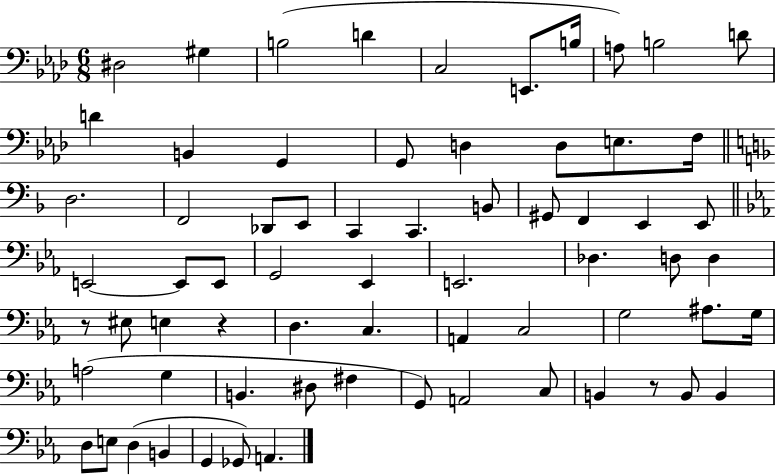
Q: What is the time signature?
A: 6/8